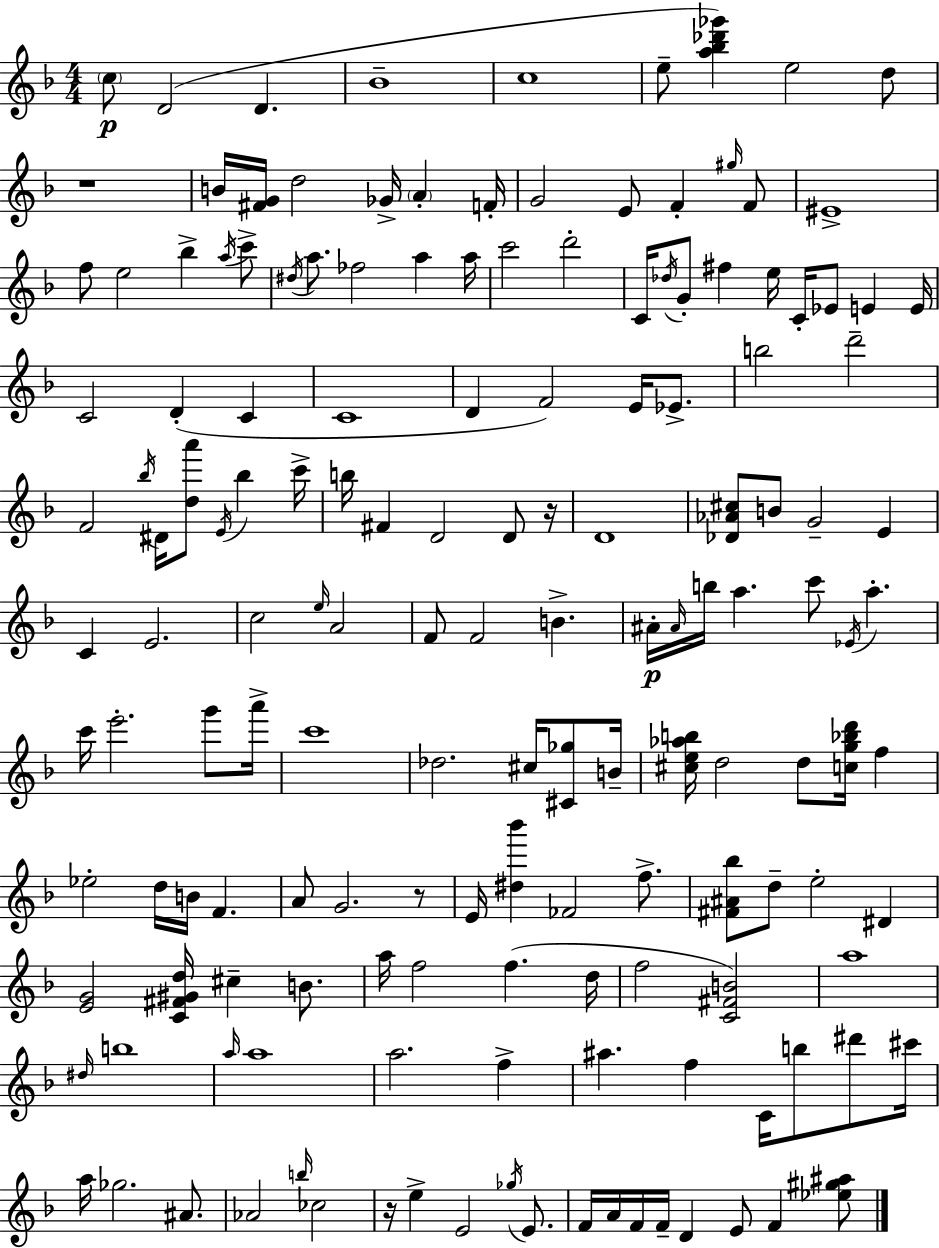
C5/e D4/h D4/q. Bb4/w C5/w E5/e [A5,Bb5,Db6,Gb6]/q E5/h D5/e R/w B4/s [F#4,G4]/s D5/h Gb4/s A4/q F4/s G4/h E4/e F4/q {G#5/s} F4/e E#4/w F5/e E5/h Bb5/q {A5/s} C6/e {D#5/s} A5/e. Fb5/h A5/q A5/s C6/h D6/h C4/s {Db5/s} G4/e F#5/q E5/s C4/s Eb4/e E4/q E4/s C4/h D4/q C4/q C4/w D4/q F4/h E4/s Eb4/e. B5/h D6/h F4/h {Bb5/s} D#4/s [D5,A6]/e {E4/s} Bb5/q C6/s B5/s F#4/q D4/h D4/e R/s D4/w [Db4,Ab4,C#5]/e B4/e G4/h E4/q C4/q E4/h. C5/h {E5/s} A4/h F4/e F4/h B4/q. A#4/s {A#4/s} B5/s A5/q. C6/e {Eb4/s} A5/q. C6/s E6/h. G6/e A6/s C6/w Db5/h. C#5/s [C#4,Gb5]/e B4/s [C#5,E5,Ab5,B5]/s D5/h D5/e [C5,G5,Bb5,D6]/s F5/q Eb5/h D5/s B4/s F4/q. A4/e G4/h. R/e E4/s [D#5,Bb6]/q Fb4/h F5/e. [F#4,A#4,Bb5]/e D5/e E5/h D#4/q [E4,G4]/h [C4,F#4,G#4,D5]/s C#5/q B4/e. A5/s F5/h F5/q. D5/s F5/h [C4,F#4,B4]/h A5/w {D#5/s} B5/w {A5/s} A5/w A5/h. F5/q A#5/q. F5/q C4/s B5/e D#6/e C#6/s A5/s Gb5/h. A#4/e. Ab4/h {B5/s} Cb5/h R/s E5/q E4/h {Gb5/s} E4/e. F4/s A4/s F4/s F4/s D4/q E4/e F4/q [Eb5,G#5,A#5]/e